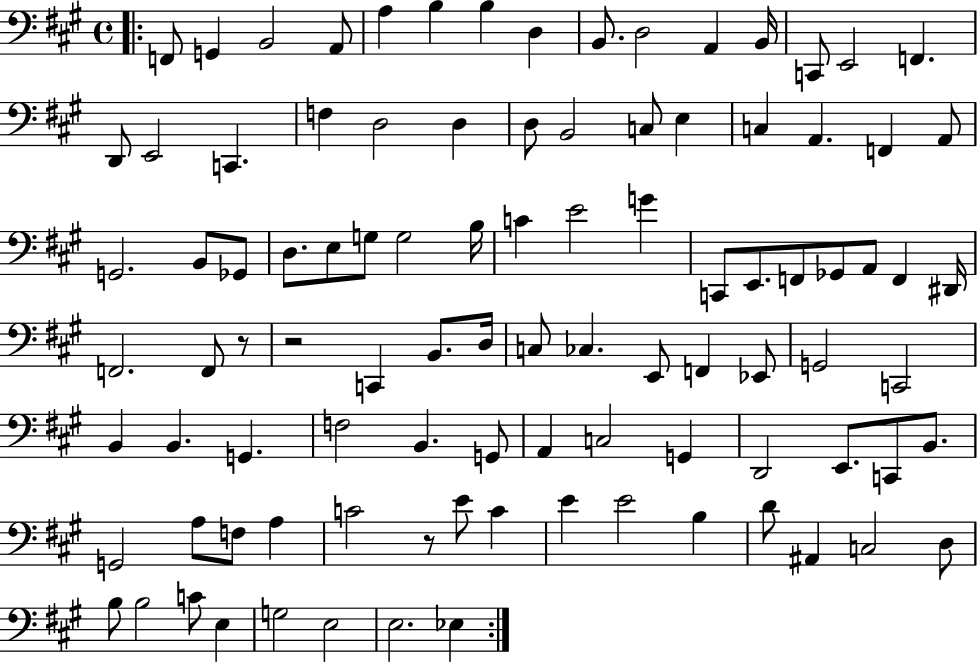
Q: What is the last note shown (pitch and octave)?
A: Eb3